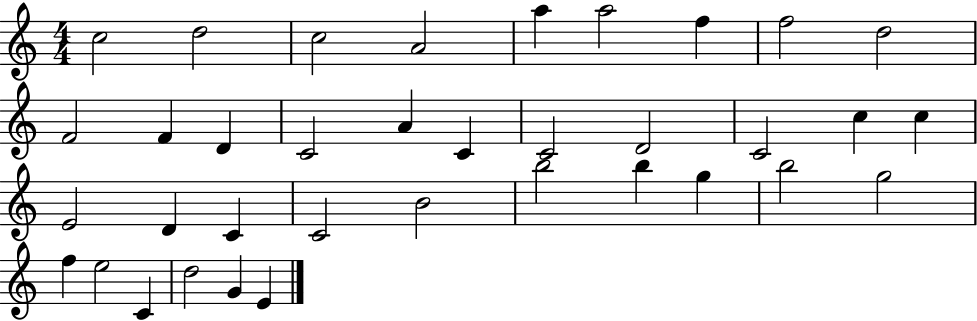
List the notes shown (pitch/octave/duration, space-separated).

C5/h D5/h C5/h A4/h A5/q A5/h F5/q F5/h D5/h F4/h F4/q D4/q C4/h A4/q C4/q C4/h D4/h C4/h C5/q C5/q E4/h D4/q C4/q C4/h B4/h B5/h B5/q G5/q B5/h G5/h F5/q E5/h C4/q D5/h G4/q E4/q